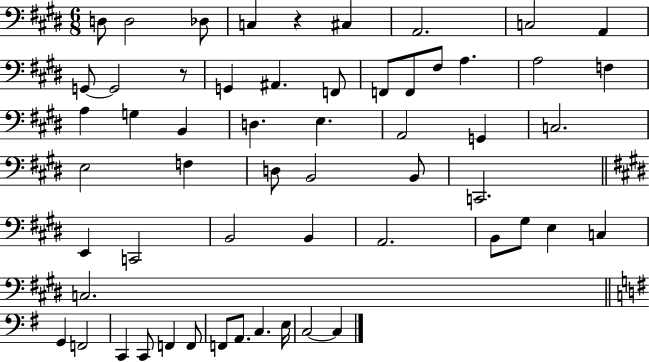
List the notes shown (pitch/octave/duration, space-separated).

D3/e D3/h Db3/e C3/q R/q C#3/q A2/h. C3/h A2/q G2/e G2/h R/e G2/q A#2/q. F2/e F2/e F2/e F#3/e A3/q. A3/h F3/q A3/q G3/q B2/q D3/q. E3/q. A2/h G2/q C3/h. E3/h F3/q D3/e B2/h B2/e C2/h. E2/q C2/h B2/h B2/q A2/h. B2/e G#3/e E3/q C3/q C3/h. G2/q F2/h C2/q C2/e F2/q F2/e F2/e A2/e. C3/q. E3/s C3/h C3/q